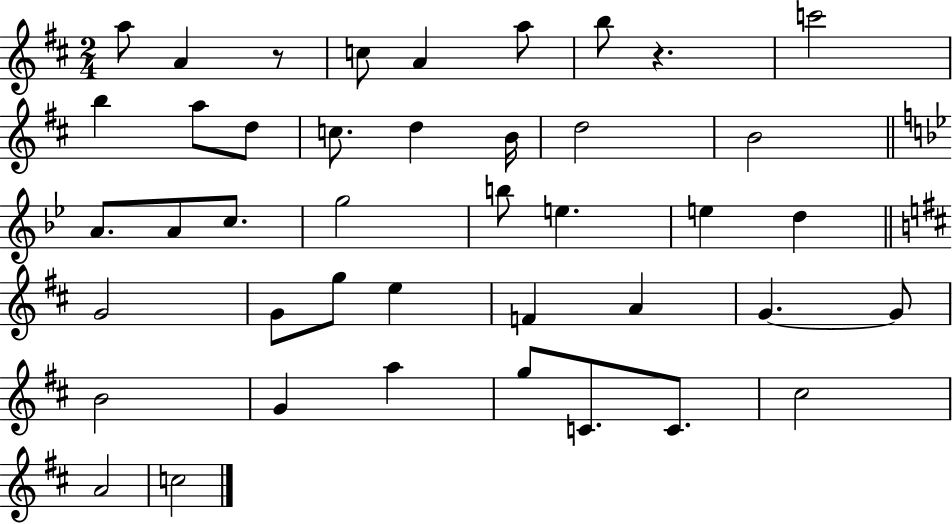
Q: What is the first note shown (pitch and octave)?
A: A5